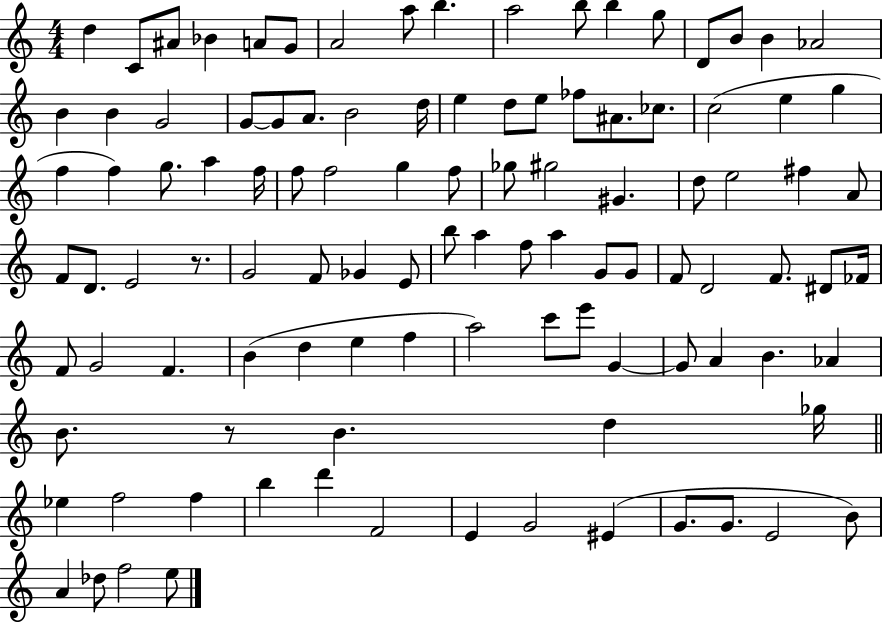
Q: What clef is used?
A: treble